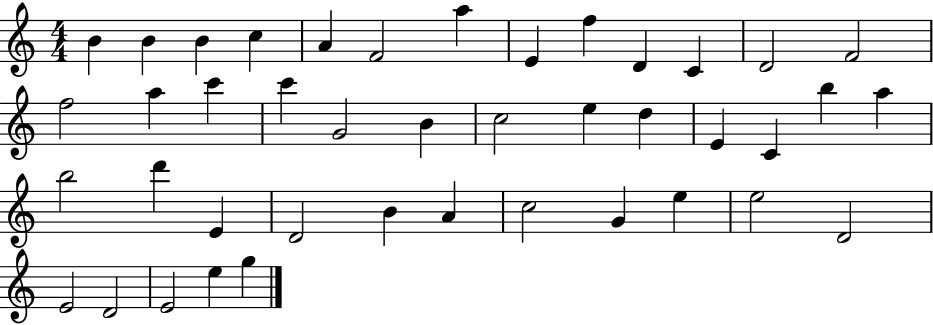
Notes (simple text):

B4/q B4/q B4/q C5/q A4/q F4/h A5/q E4/q F5/q D4/q C4/q D4/h F4/h F5/h A5/q C6/q C6/q G4/h B4/q C5/h E5/q D5/q E4/q C4/q B5/q A5/q B5/h D6/q E4/q D4/h B4/q A4/q C5/h G4/q E5/q E5/h D4/h E4/h D4/h E4/h E5/q G5/q